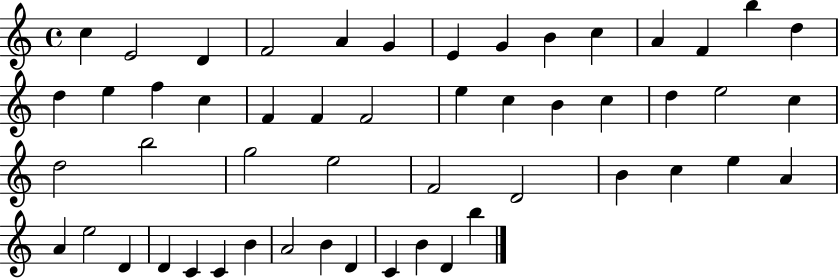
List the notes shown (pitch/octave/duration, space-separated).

C5/q E4/h D4/q F4/h A4/q G4/q E4/q G4/q B4/q C5/q A4/q F4/q B5/q D5/q D5/q E5/q F5/q C5/q F4/q F4/q F4/h E5/q C5/q B4/q C5/q D5/q E5/h C5/q D5/h B5/h G5/h E5/h F4/h D4/h B4/q C5/q E5/q A4/q A4/q E5/h D4/q D4/q C4/q C4/q B4/q A4/h B4/q D4/q C4/q B4/q D4/q B5/q